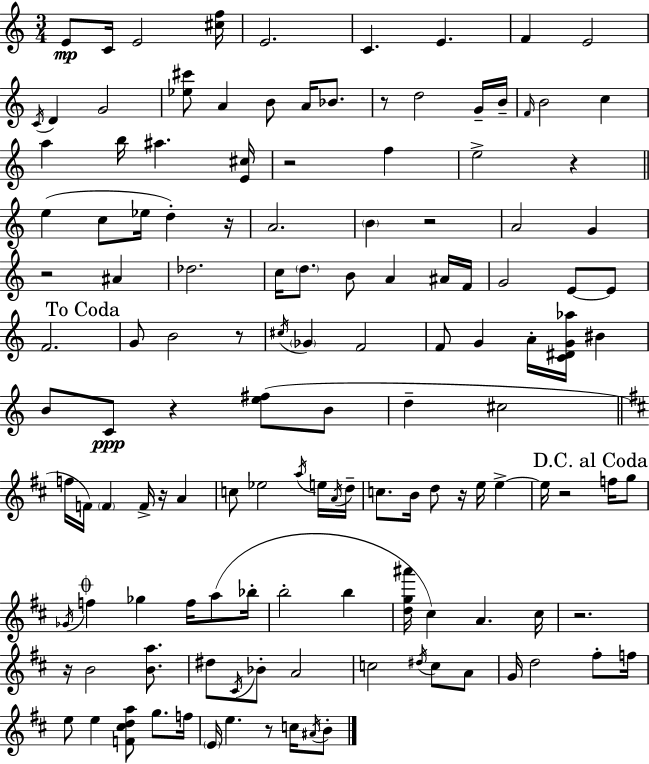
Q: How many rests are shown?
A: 14